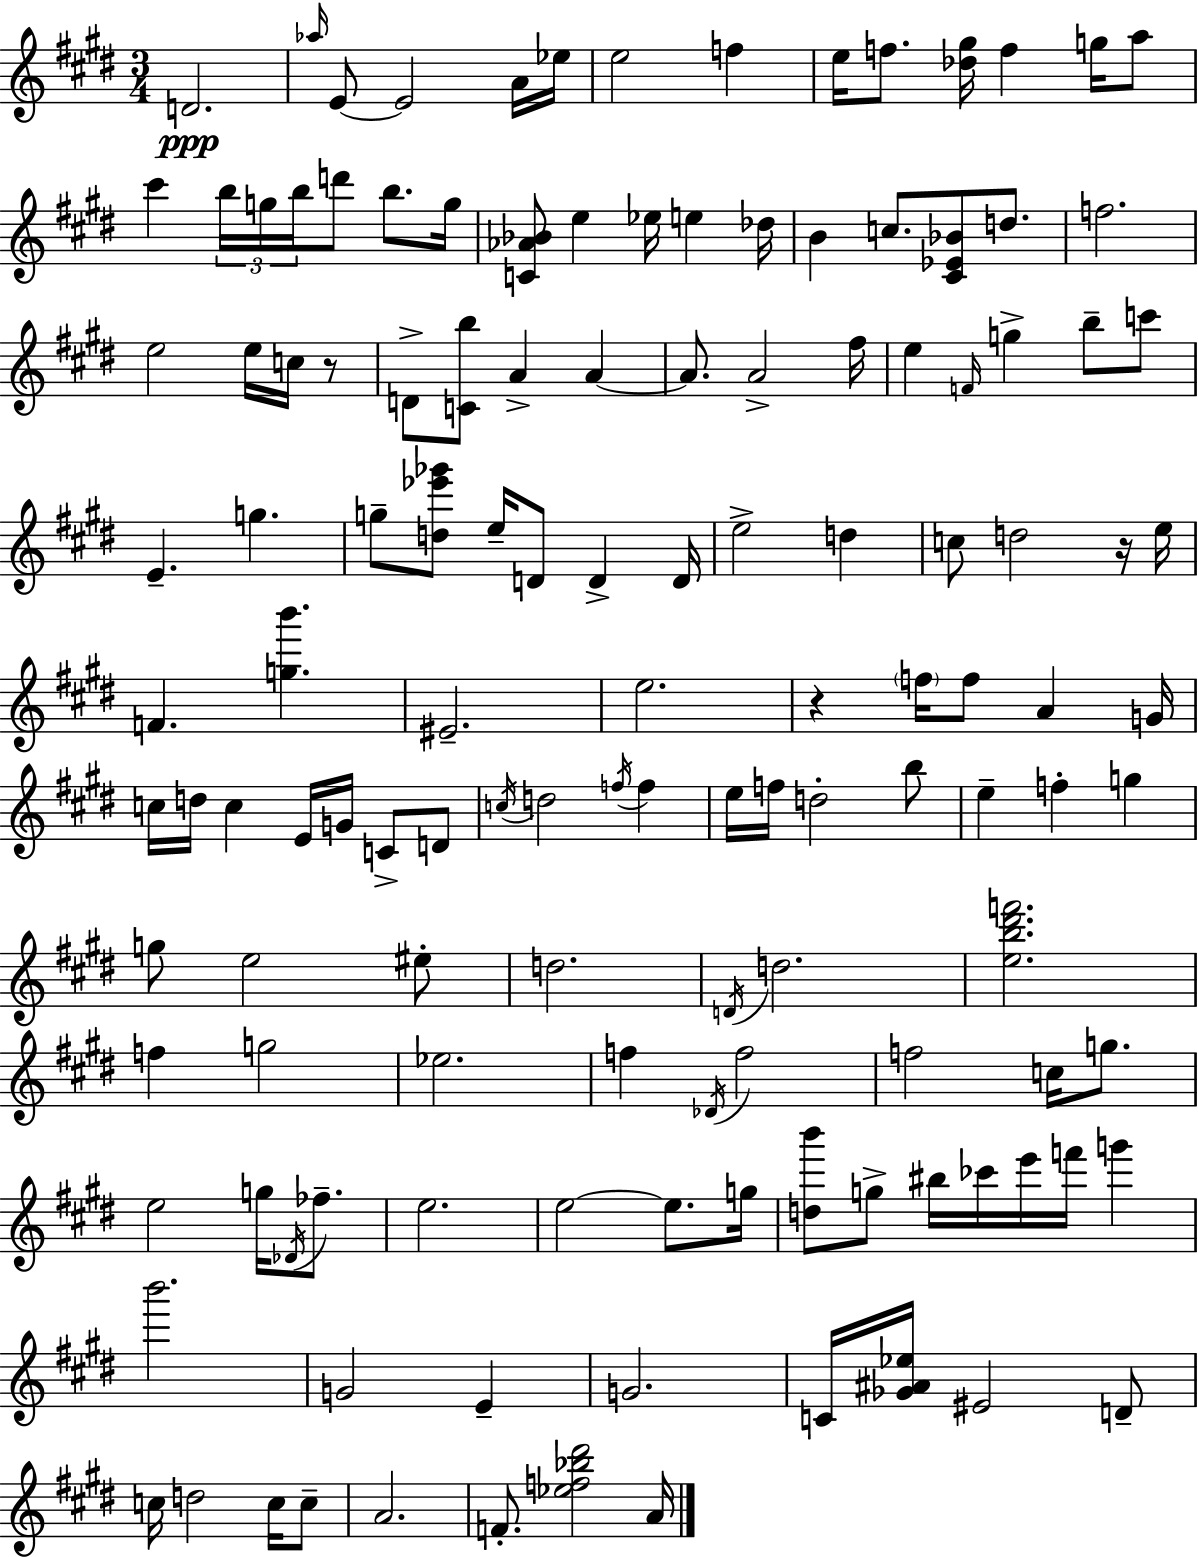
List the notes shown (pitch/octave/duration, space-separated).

D4/h. {Ab5/s} E4/e E4/h A4/s Eb5/s E5/h F5/q E5/s F5/e. [Db5,G#5]/s F5/q G5/s A5/e C#6/q 3(B5/s G5/s B5/s) D6/e B5/e. G5/s [C4,Ab4,Bb4]/e E5/q Eb5/s E5/q Db5/s B4/q C5/e. [C#4,Eb4,Bb4]/e D5/e. F5/h. E5/h E5/s C5/s R/e D4/e [C4,B5]/e A4/q A4/q A4/e. A4/h F#5/s E5/q {F4/s} G5/q B5/e C6/e E4/q. G5/q. G5/e [D5,Eb6,Gb6]/e E5/s D4/e D4/q D4/s E5/h D5/q C5/e D5/h R/s E5/s F4/q. [G5,B6]/q. E#4/h. E5/h. R/q F5/s F5/e A4/q G4/s C5/s D5/s C5/q E4/s G4/s C4/e D4/e {C5/s} D5/h {F5/s} F5/q E5/s F5/s D5/h B5/e E5/q F5/q G5/q G5/e E5/h E#5/e D5/h. {D4/s} D5/h. [E5,B5,D#6,F6]/h. F5/q G5/h Eb5/h. F5/q {Db4/s} F5/h F5/h C5/s G5/e. E5/h G5/s {Db4/s} Fb5/e. E5/h. E5/h E5/e. G5/s [D5,B6]/e G5/e B#5/s Cb6/s E6/s F6/s G6/q B6/h. G4/h E4/q G4/h. C4/s [Gb4,A#4,Eb5]/s E#4/h D4/e C5/s D5/h C5/s C5/e A4/h. F4/e. [Eb5,F5,Bb5,D#6]/h A4/s